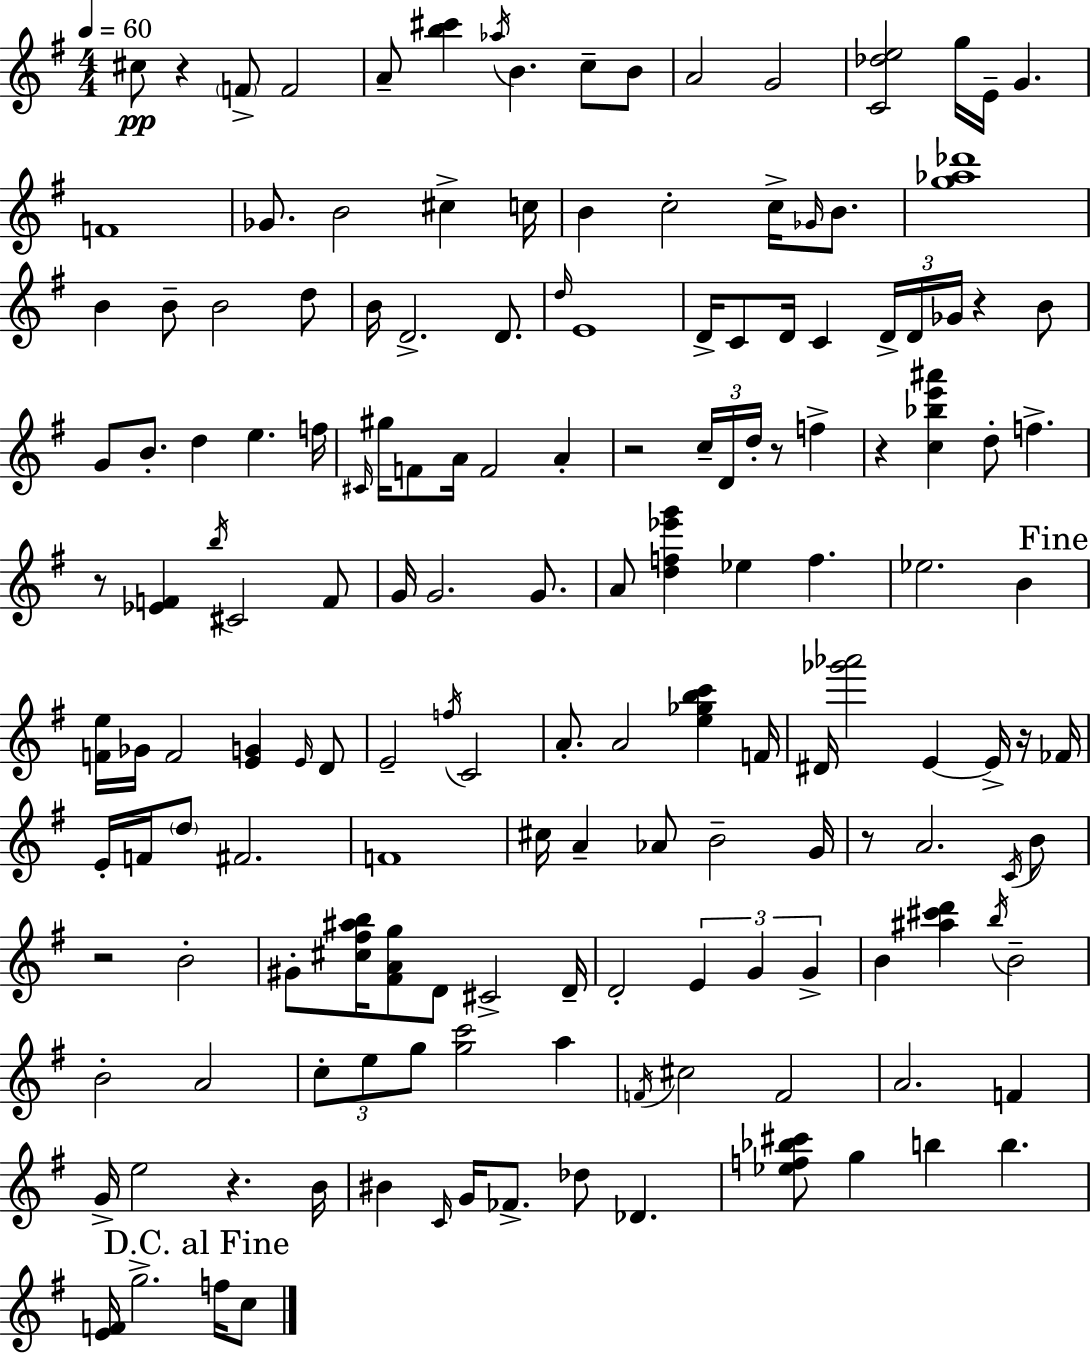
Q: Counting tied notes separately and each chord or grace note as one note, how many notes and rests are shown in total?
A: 159